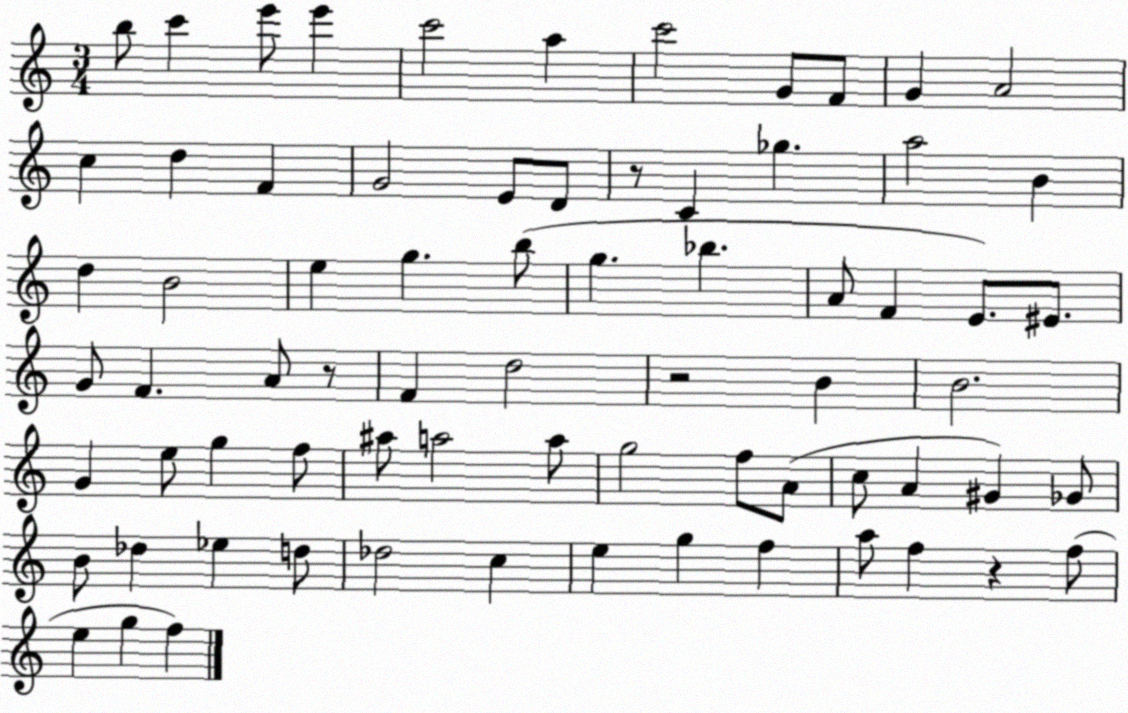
X:1
T:
M:3/4
L:1/8
K:C
b c'2 e' e'2 | c'4 a2 | c'4 G F | G2 A4 |
c2 d2 F2 | G4 E D | z C2 _g3 | a4 B2 |
d2 B4 | e2 g3 (b | g3 _b3 | A F2 E3/2) ^E3/2 |
G F3 A z | F2 d4 | z4 B2 | B6 |
G2 e g2 f | ^a =a4 =a | g4 f (A | c A2 ^G2) _G |
B _d2 _e2 =d | _d4 c2 | e2 g2 f2 | a f2 z2 (f |
e2 g2 f2) |]